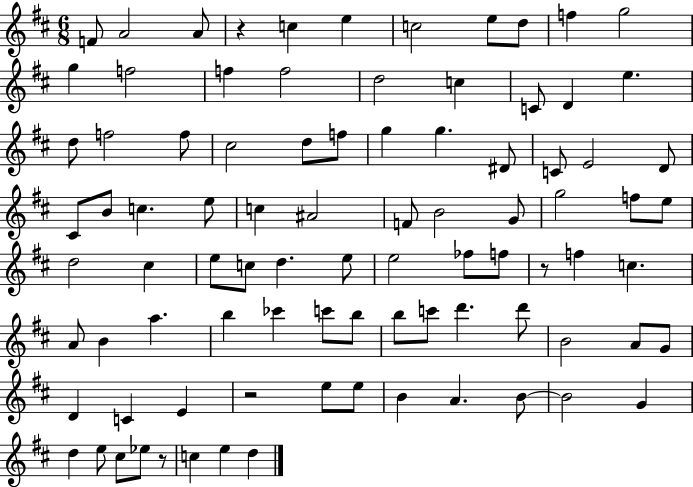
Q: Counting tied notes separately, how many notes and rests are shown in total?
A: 89